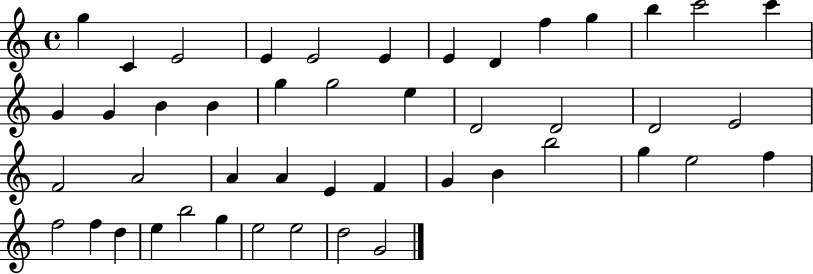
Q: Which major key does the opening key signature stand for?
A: C major